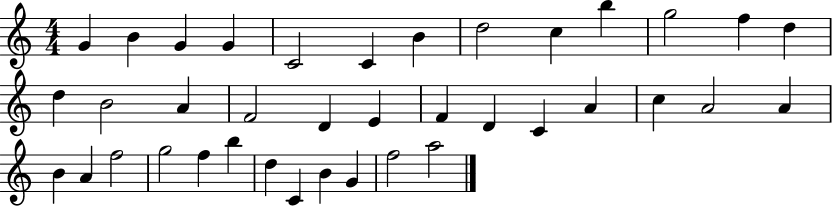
{
  \clef treble
  \numericTimeSignature
  \time 4/4
  \key c \major
  g'4 b'4 g'4 g'4 | c'2 c'4 b'4 | d''2 c''4 b''4 | g''2 f''4 d''4 | \break d''4 b'2 a'4 | f'2 d'4 e'4 | f'4 d'4 c'4 a'4 | c''4 a'2 a'4 | \break b'4 a'4 f''2 | g''2 f''4 b''4 | d''4 c'4 b'4 g'4 | f''2 a''2 | \break \bar "|."
}